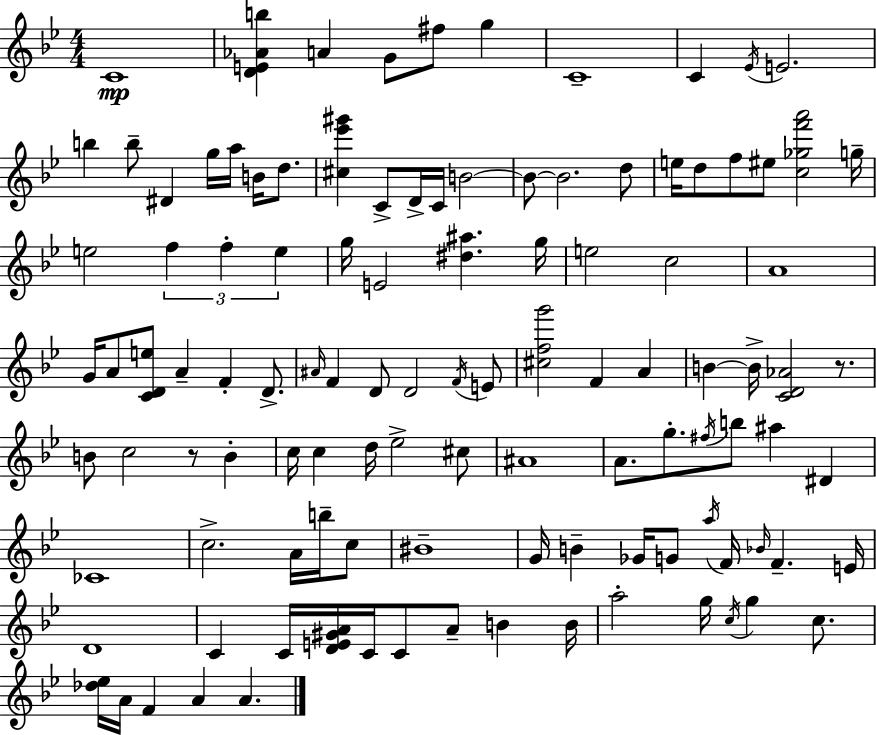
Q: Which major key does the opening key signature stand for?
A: Bb major